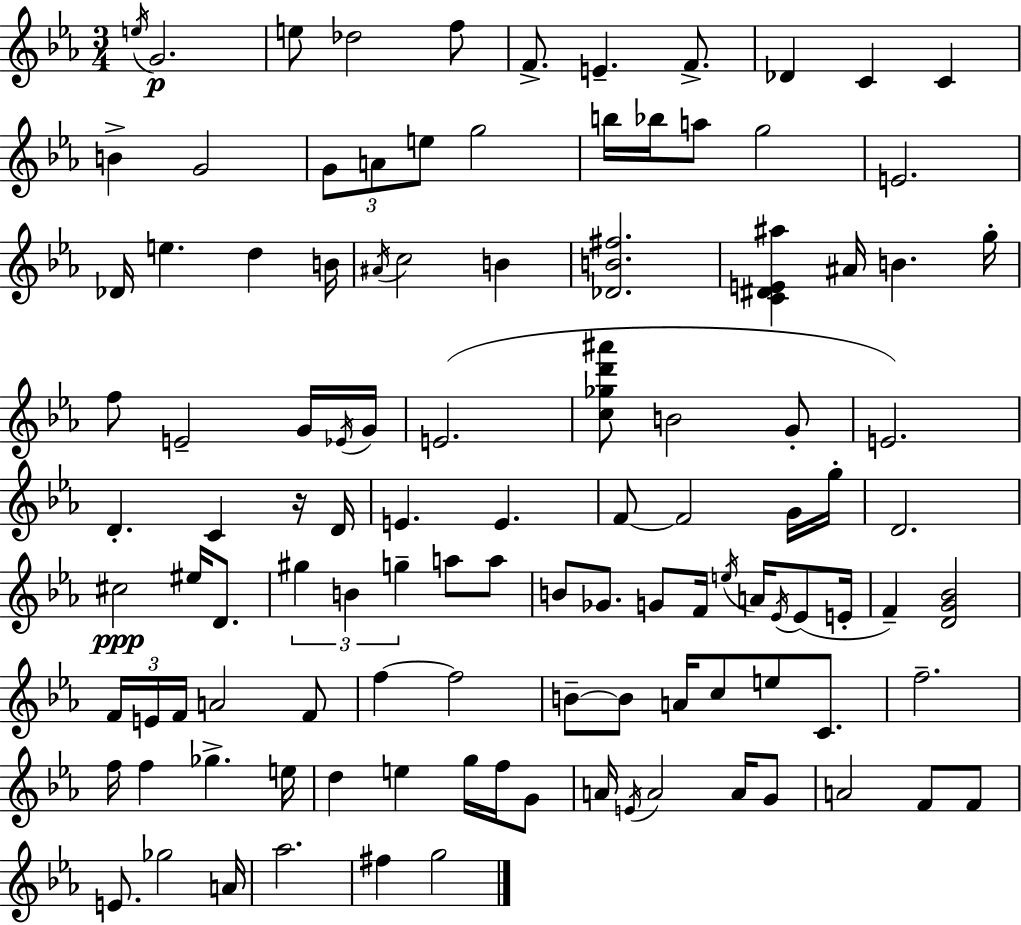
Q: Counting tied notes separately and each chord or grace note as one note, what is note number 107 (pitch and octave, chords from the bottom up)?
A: A4